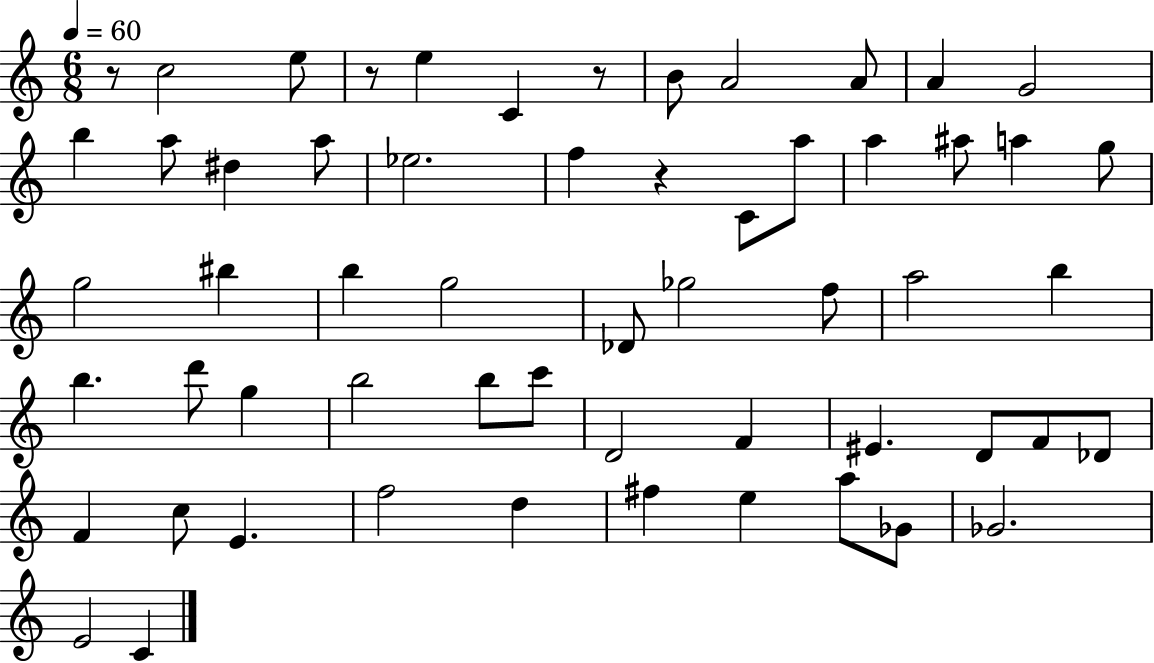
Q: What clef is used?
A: treble